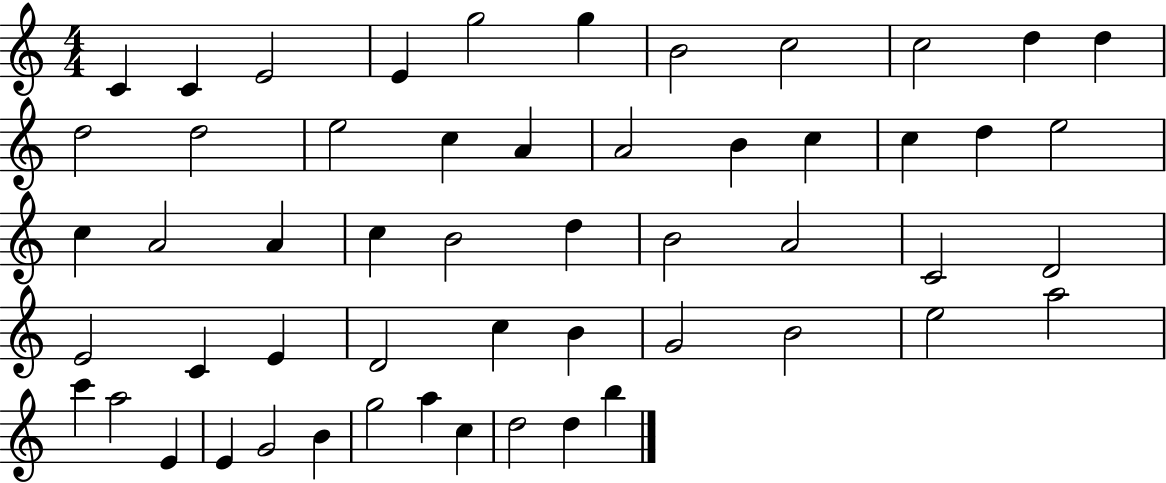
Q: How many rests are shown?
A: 0